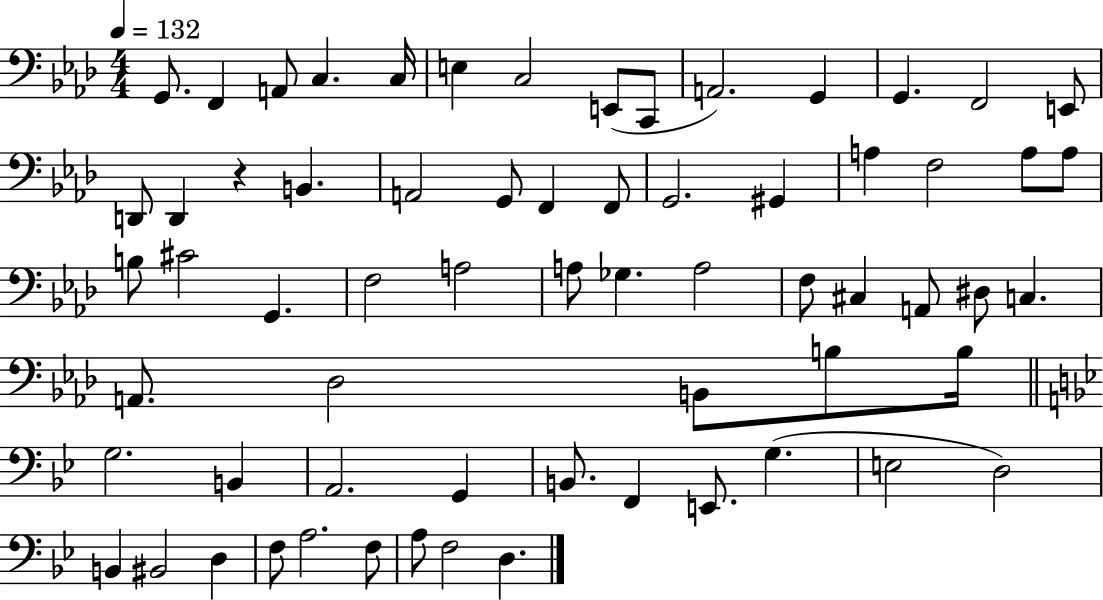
G2/e. F2/q A2/e C3/q. C3/s E3/q C3/h E2/e C2/e A2/h. G2/q G2/q. F2/h E2/e D2/e D2/q R/q B2/q. A2/h G2/e F2/q F2/e G2/h. G#2/q A3/q F3/h A3/e A3/e B3/e C#4/h G2/q. F3/h A3/h A3/e Gb3/q. A3/h F3/e C#3/q A2/e D#3/e C3/q. A2/e. Db3/h B2/e B3/e B3/s G3/h. B2/q A2/h. G2/q B2/e. F2/q E2/e. G3/q. E3/h D3/h B2/q B#2/h D3/q F3/e A3/h. F3/e A3/e F3/h D3/q.